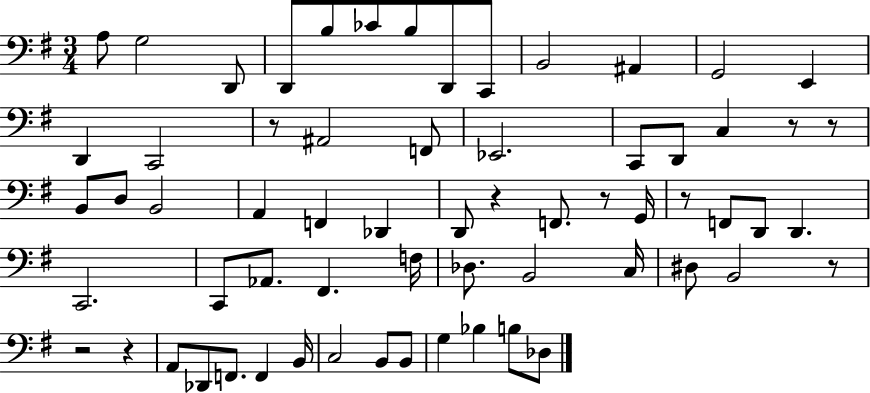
X:1
T:
M:3/4
L:1/8
K:G clef=bass
A, G,4 D,, | D,, B, _C B, D,, =C,, | B,,4 ^A,,2 | G,,4 E,,2 |
D,,2 C,,4 | z ^A,,4 =F,, | _E,,6 | C,, D,, C,2 z z |
B,, D, B,,4 | A,,2 =F,,2 _D,,2 | D,, z2 =F,,3/2 z G,,/2 | z =F,, D,, D,,3 |
C,,6 | C,, _A,,3/2 F,,3 =F,/2 | _D,3/2 B,,4 C,/2 | ^D, B,,4 z |
z4 z2 | A,, _D,, =F,,3/2 =F,,2 B,,/2 | C,4 B,, B,, | G,2 _B,2 =B, _D, |]